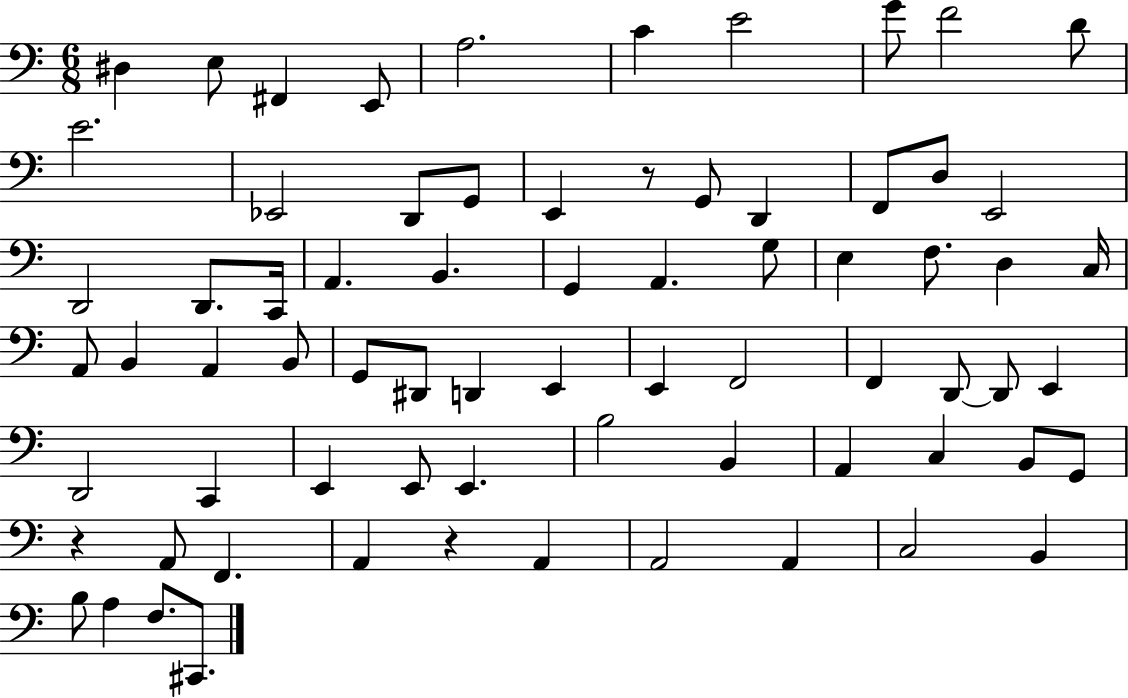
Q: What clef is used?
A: bass